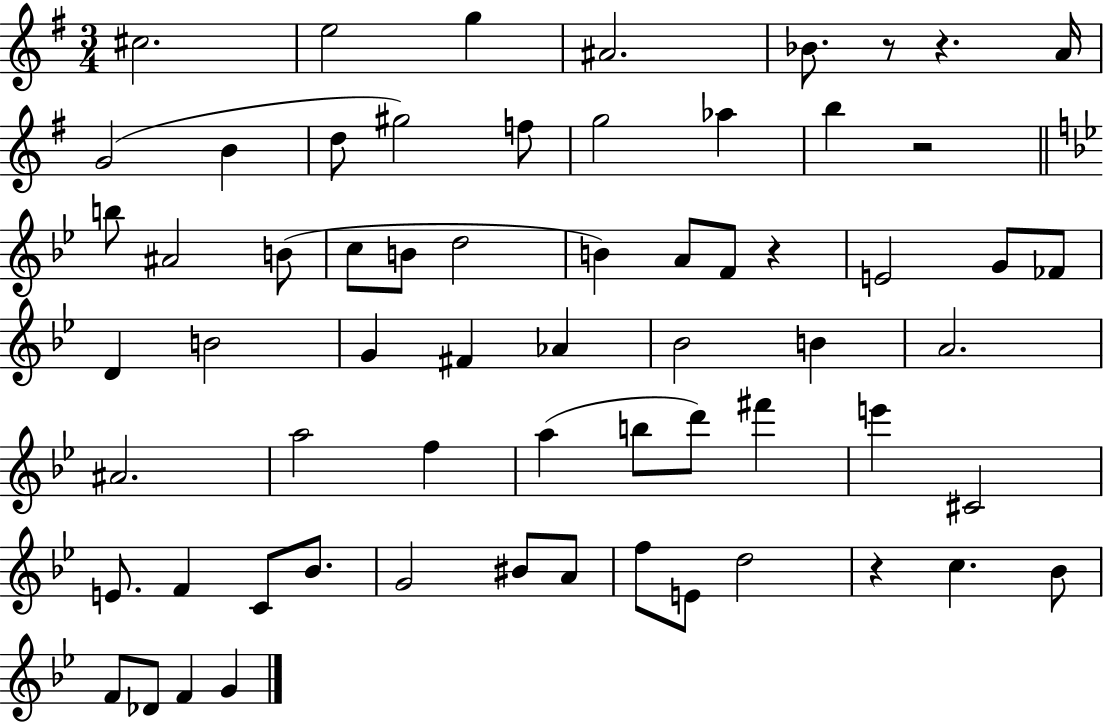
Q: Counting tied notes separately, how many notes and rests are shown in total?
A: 64